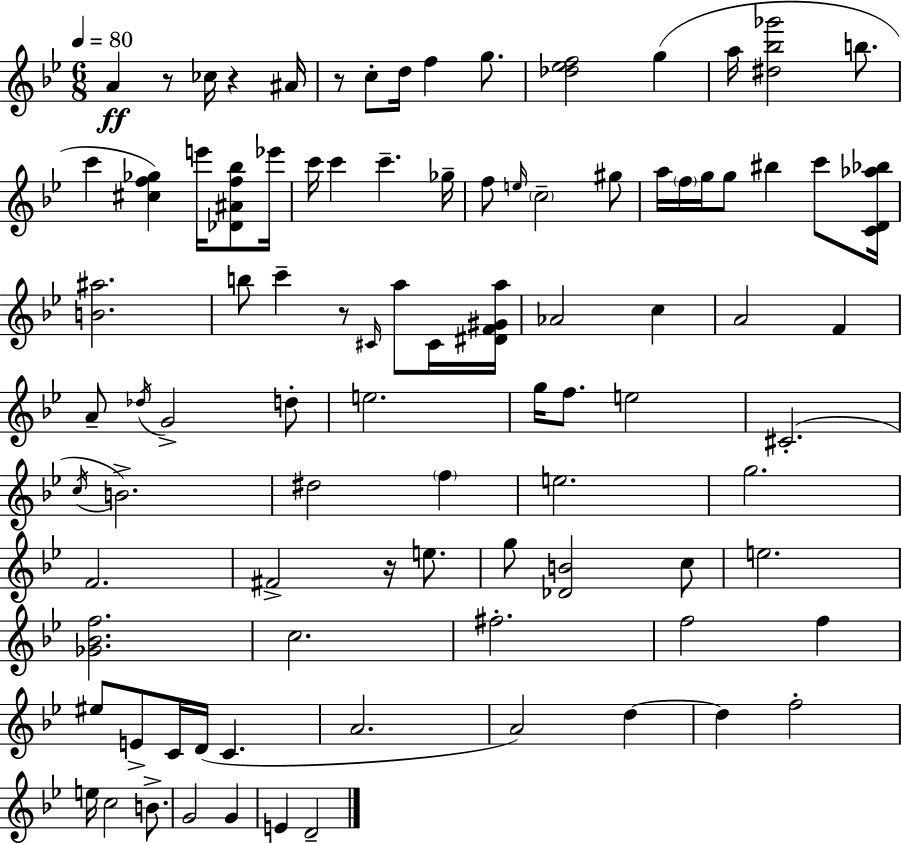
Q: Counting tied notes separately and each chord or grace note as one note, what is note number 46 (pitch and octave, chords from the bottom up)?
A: G4